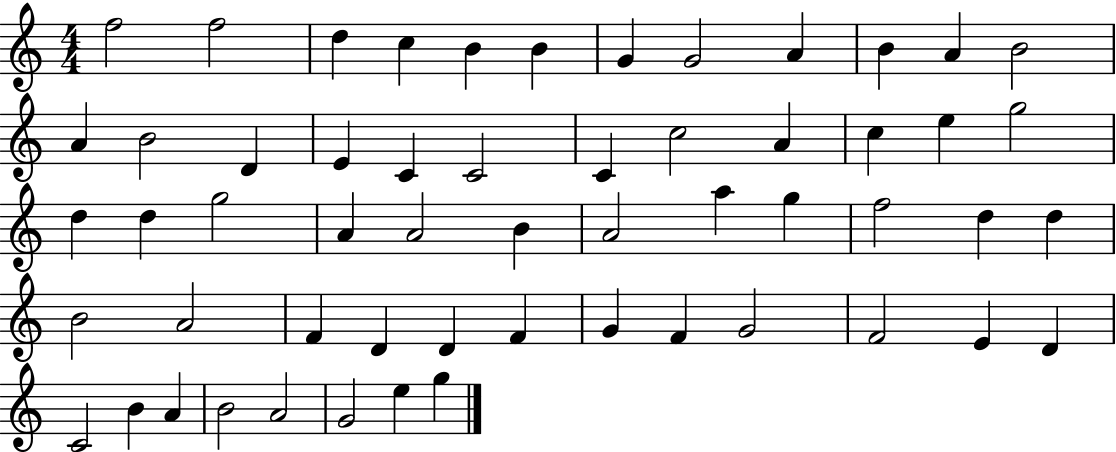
{
  \clef treble
  \numericTimeSignature
  \time 4/4
  \key c \major
  f''2 f''2 | d''4 c''4 b'4 b'4 | g'4 g'2 a'4 | b'4 a'4 b'2 | \break a'4 b'2 d'4 | e'4 c'4 c'2 | c'4 c''2 a'4 | c''4 e''4 g''2 | \break d''4 d''4 g''2 | a'4 a'2 b'4 | a'2 a''4 g''4 | f''2 d''4 d''4 | \break b'2 a'2 | f'4 d'4 d'4 f'4 | g'4 f'4 g'2 | f'2 e'4 d'4 | \break c'2 b'4 a'4 | b'2 a'2 | g'2 e''4 g''4 | \bar "|."
}